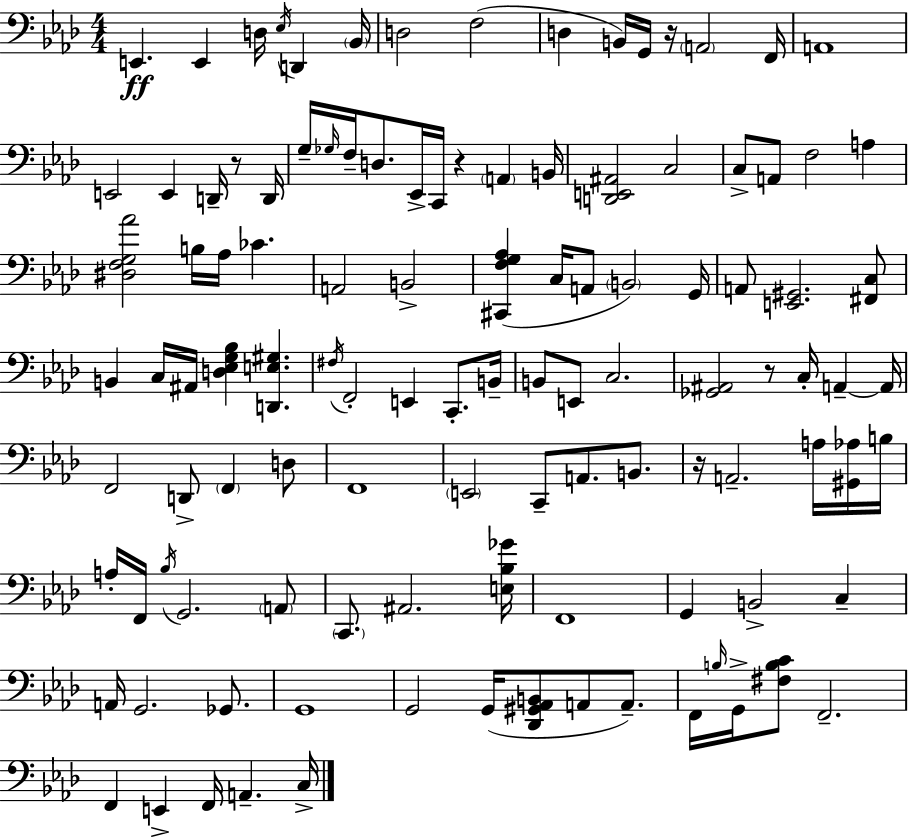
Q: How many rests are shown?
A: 5